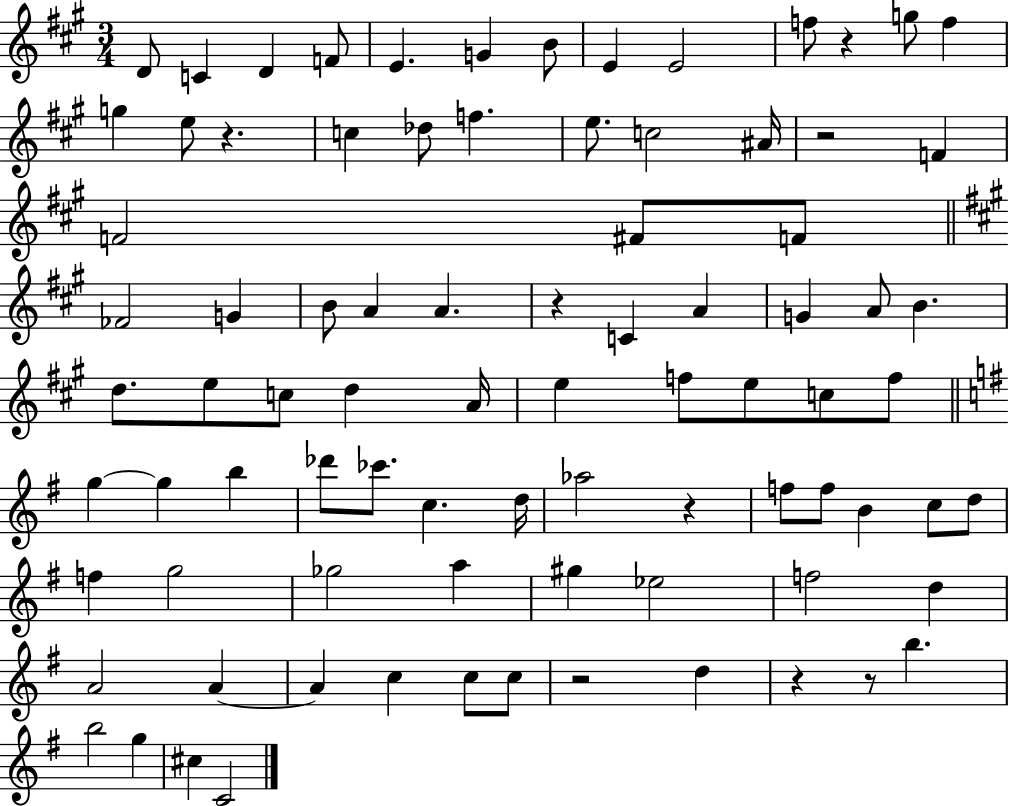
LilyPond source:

{
  \clef treble
  \numericTimeSignature
  \time 3/4
  \key a \major
  d'8 c'4 d'4 f'8 | e'4. g'4 b'8 | e'4 e'2 | f''8 r4 g''8 f''4 | \break g''4 e''8 r4. | c''4 des''8 f''4. | e''8. c''2 ais'16 | r2 f'4 | \break f'2 fis'8 f'8 | \bar "||" \break \key a \major fes'2 g'4 | b'8 a'4 a'4. | r4 c'4 a'4 | g'4 a'8 b'4. | \break d''8. e''8 c''8 d''4 a'16 | e''4 f''8 e''8 c''8 f''8 | \bar "||" \break \key g \major g''4~ g''4 b''4 | des'''8 ces'''8. c''4. d''16 | aes''2 r4 | f''8 f''8 b'4 c''8 d''8 | \break f''4 g''2 | ges''2 a''4 | gis''4 ees''2 | f''2 d''4 | \break a'2 a'4~ | a'4 c''4 c''8 c''8 | r2 d''4 | r4 r8 b''4. | \break b''2 g''4 | cis''4 c'2 | \bar "|."
}